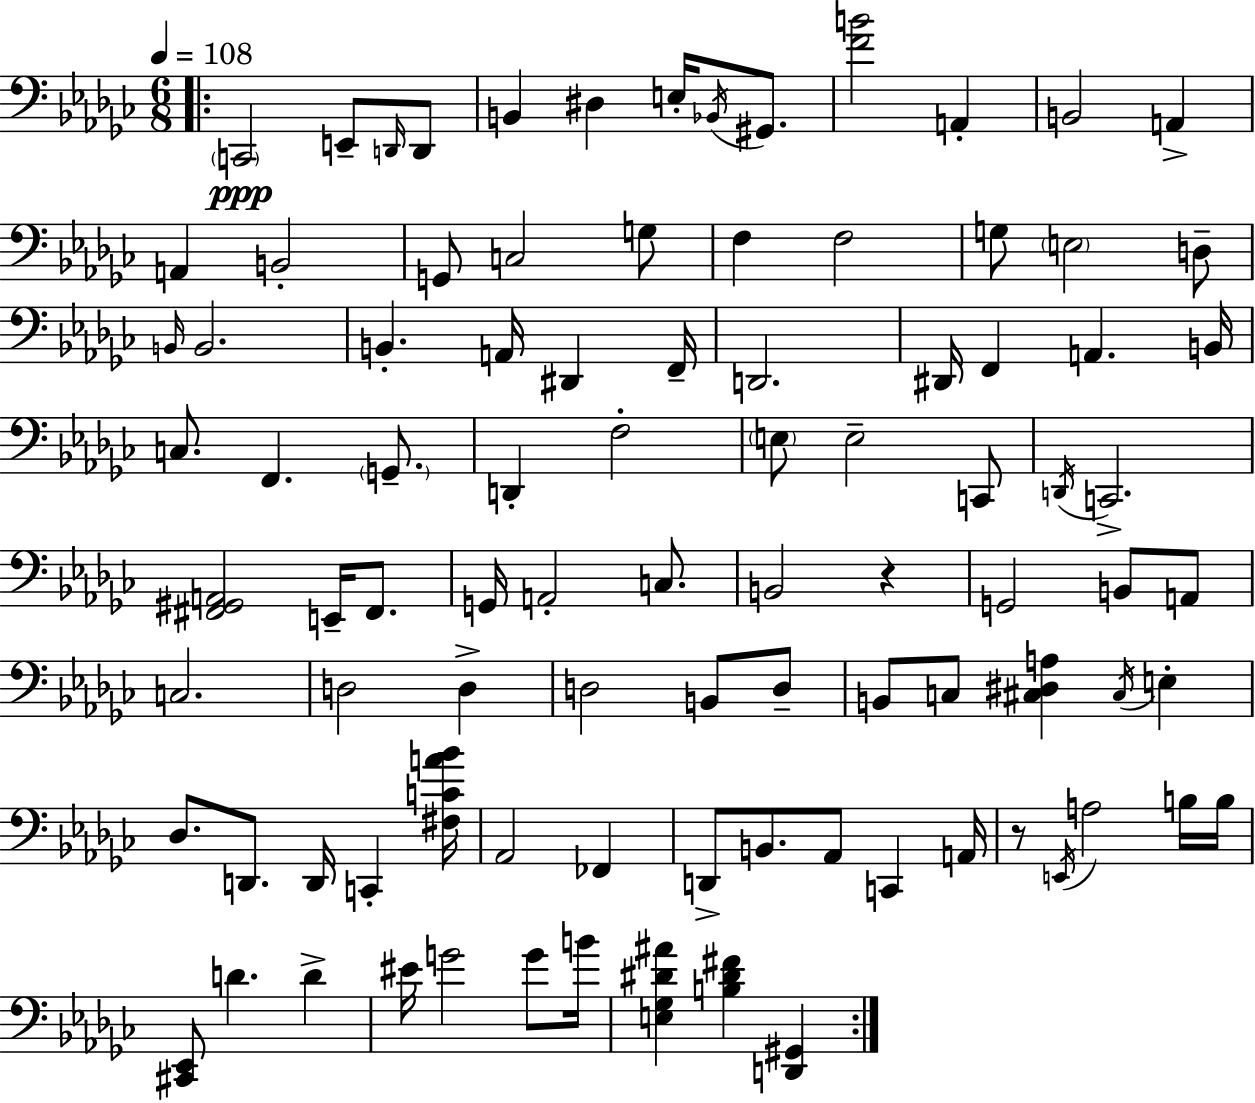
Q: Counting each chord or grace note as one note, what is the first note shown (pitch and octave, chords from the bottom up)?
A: C2